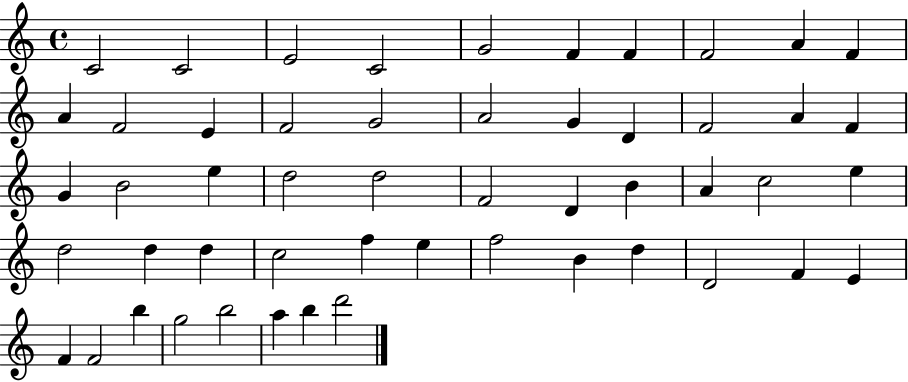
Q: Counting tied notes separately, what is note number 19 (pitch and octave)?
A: F4